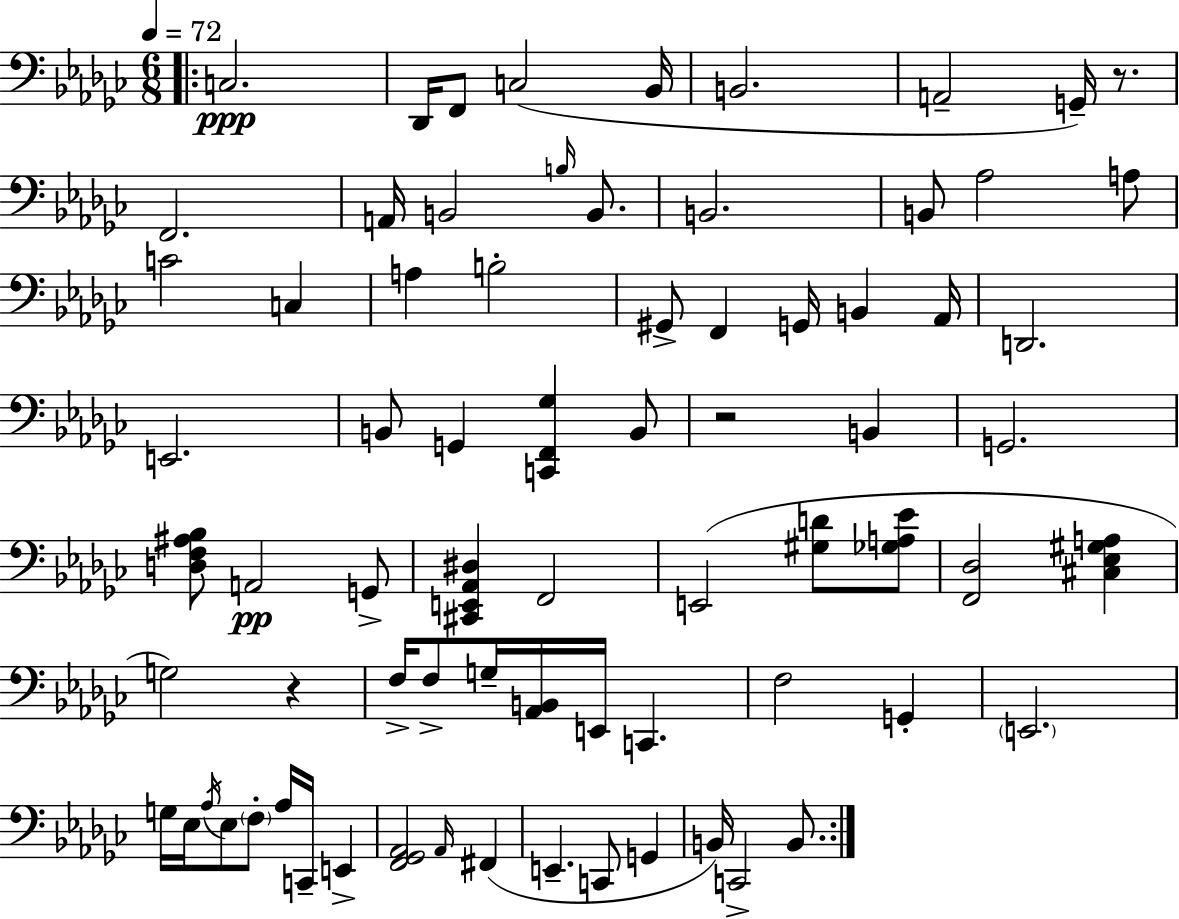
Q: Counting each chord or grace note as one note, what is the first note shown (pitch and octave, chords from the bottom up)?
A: C3